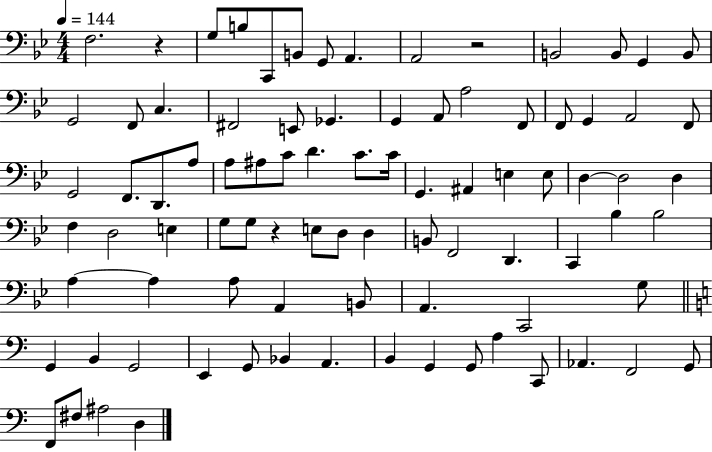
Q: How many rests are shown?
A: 3